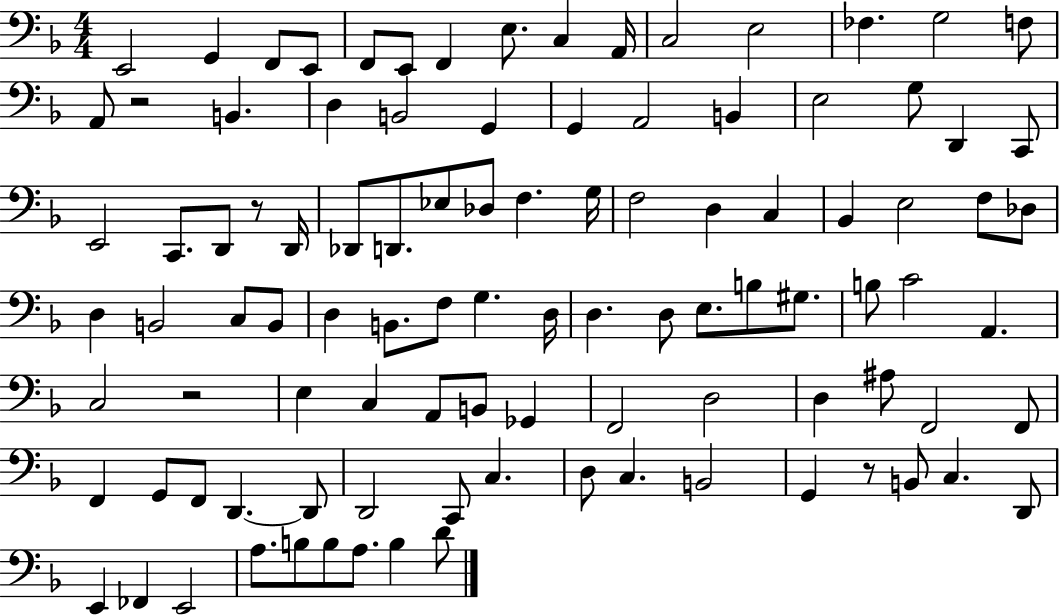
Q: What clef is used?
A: bass